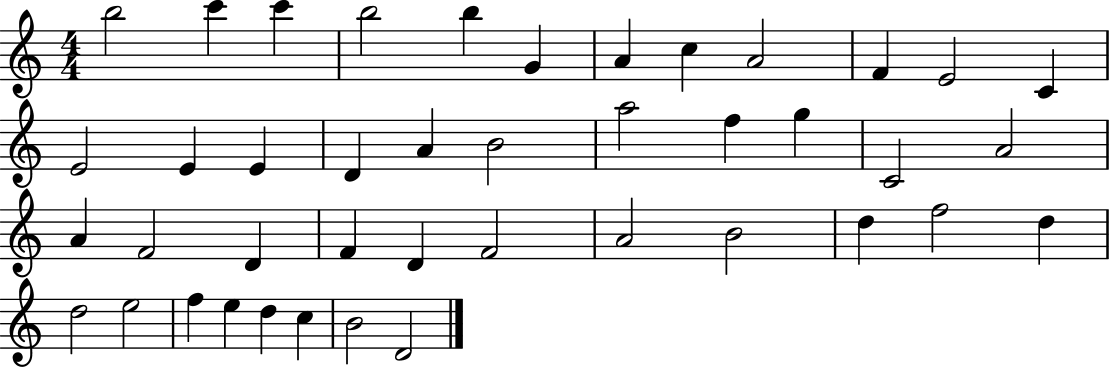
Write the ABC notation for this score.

X:1
T:
M:4/4
L:1/8
K:C
b4 c'2 c'2 | b4 b2 G2 | A2 c2 A4 | F2 E4 C2 |
E4 E2 E2 | D2 A2 B4 | a4 f2 g2 | C4 A4 |
A2 F4 D2 | F2 D2 F4 | A4 B4 | d2 f4 d2 |
d4 e4 | f2 e2 d2 c2 | B4 D4 |]